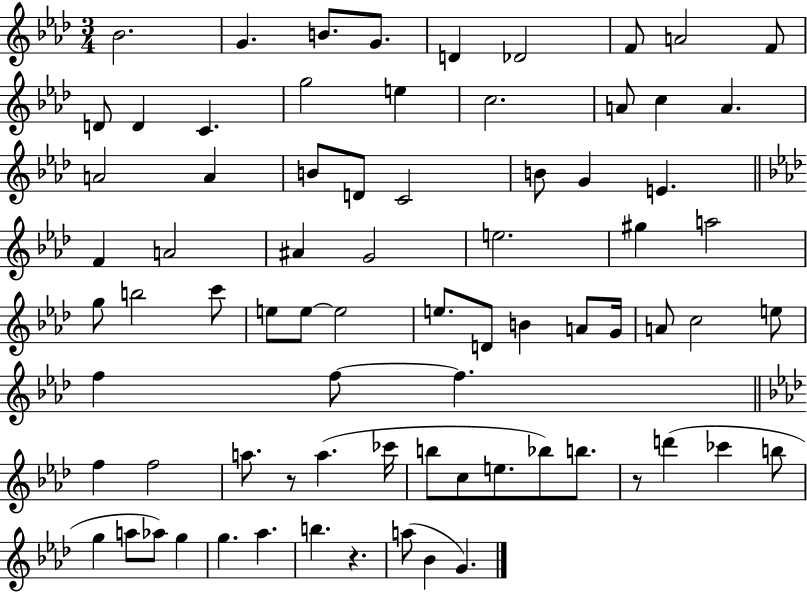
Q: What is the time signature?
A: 3/4